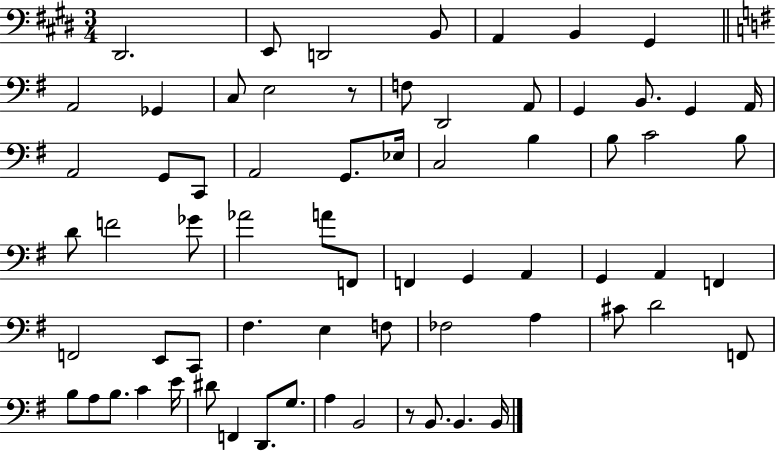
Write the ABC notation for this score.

X:1
T:
M:3/4
L:1/8
K:E clef=bass
D,,6 | E,, =D,,4 B,, | A,,2 B,,2 G,,2 ||
K:G clef=bass
A,,4 _G,,2 | C, E,4 z | =F, D,,4 A,, | G,,2 B,,3/2 G,,2 A,,/2 |
A,,4 G,, C,, | A,,4 G,,3/2 _E,/2 | C,4 B,2 | B, C4 B, |
D =F4 _G | _A4 =A =F,, | =F,,2 G,,2 A,,2 | G,,2 A,,2 =F,,2 |
=F,,4 E,, C,, | F,3 E,2 =F, | _F,4 A,2 | ^C D4 =F,, |
B, A, B,3/2 C2 E/2 | ^D =F,,2 =D,,3/2 G,3/2 | A,2 B,,4 | z B,,3/2 B,,3 B,,/2 |]